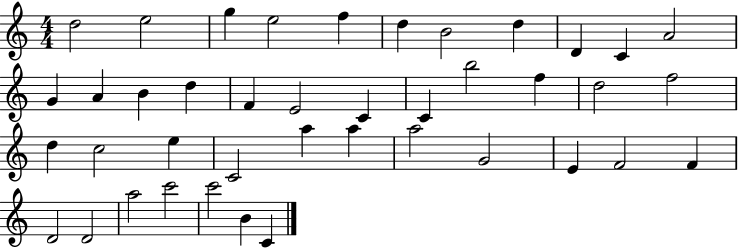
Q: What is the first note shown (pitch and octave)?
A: D5